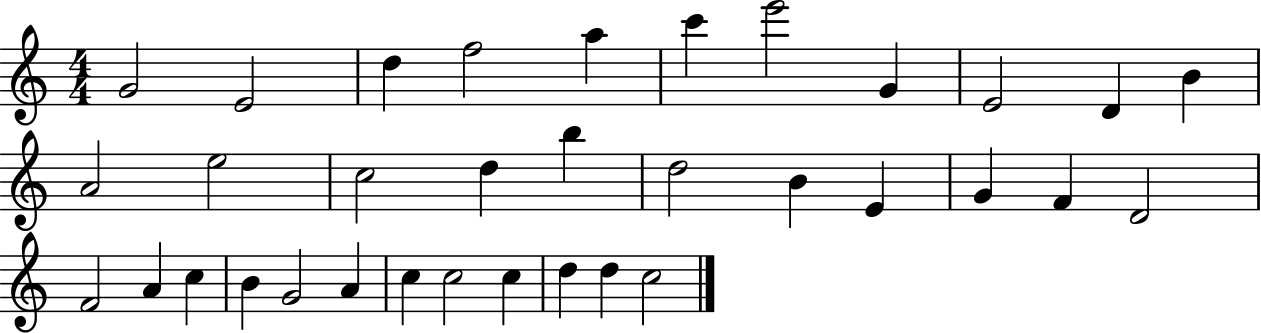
X:1
T:
M:4/4
L:1/8
K:C
G4 E4 | d2 f4 a2 | c'2 e'4 G2 | E4 D2 B2 |
A4 e4 | c4 d2 b2 | d4 B2 E2 | G2 F2 D4 |
F4 A2 c2 | B2 G4 A2 | c2 c4 c2 | d2 d2 c4 |]